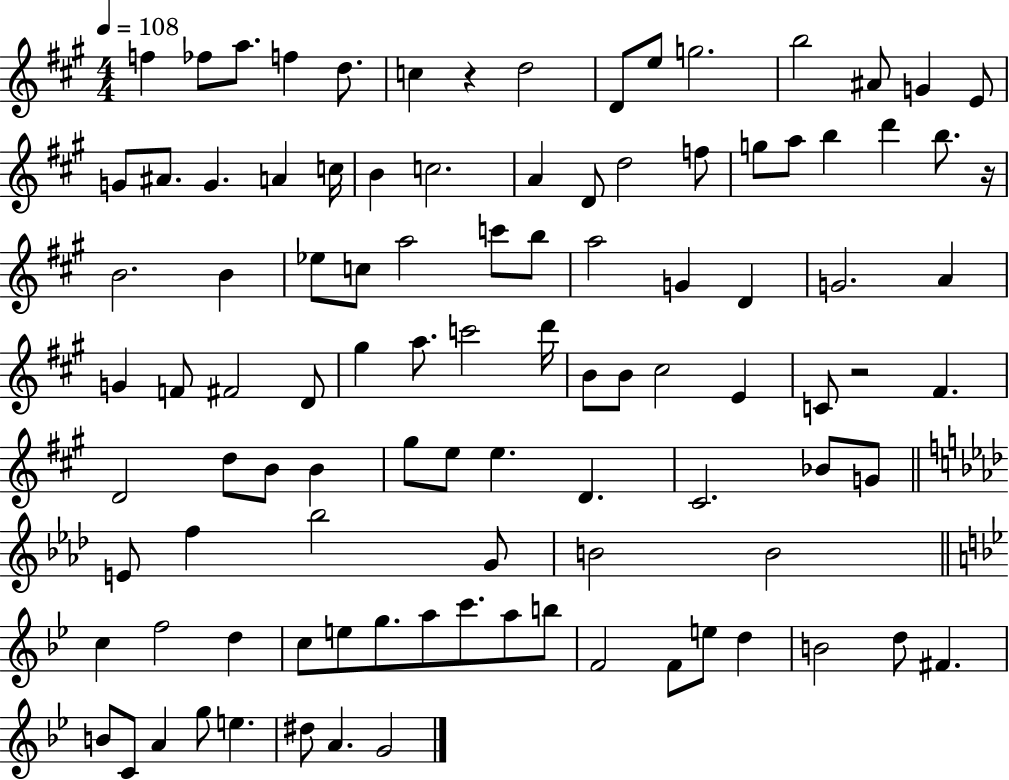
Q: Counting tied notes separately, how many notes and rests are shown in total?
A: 101